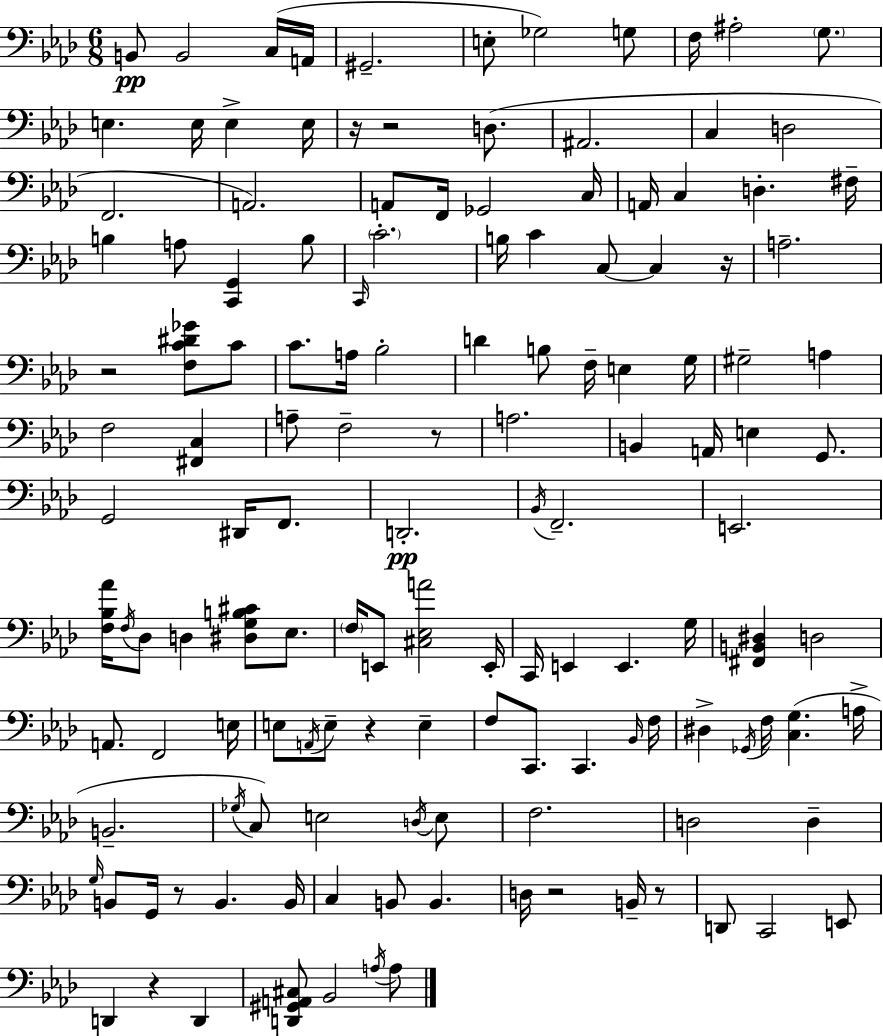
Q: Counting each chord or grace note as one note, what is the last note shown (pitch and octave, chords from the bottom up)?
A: A3